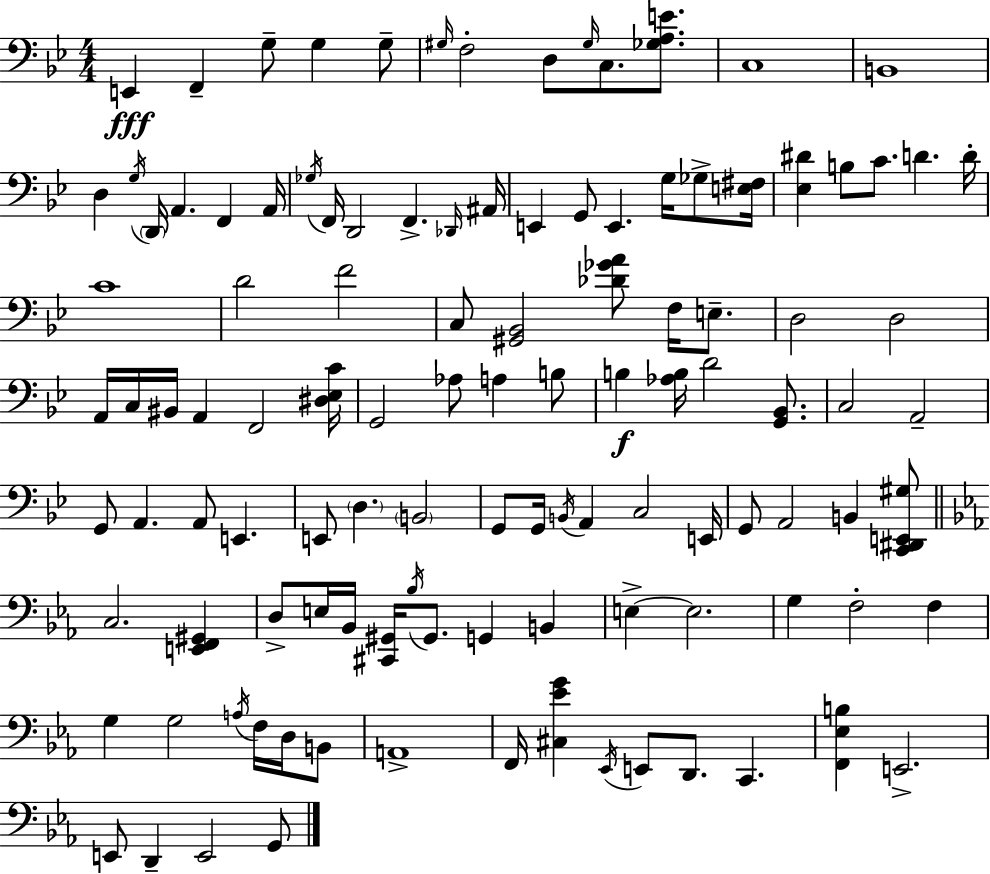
{
  \clef bass
  \numericTimeSignature
  \time 4/4
  \key g \minor
  e,4\fff f,4-- g8-- g4 g8-- | \grace { gis16 } f2-. d8 \grace { gis16 } c8. <ges a e'>8. | c1 | b,1 | \break d4 \acciaccatura { g16 } \parenthesize d,16 a,4. f,4 a,16 | \acciaccatura { ges16 } f,16 d,2 f,4.-> \grace { des,16 } ais,16 | e,4 g,8 e,4. g16 ges8-> <e fis>16 | <ees dis'>4 b8 c'8. d'4. d'16-. | \break c'1 | d'2 f'2 | c8 <gis, bes,>2 <des' ges' a'>8 f16 e8.-- | d2 d2 | \break a,16 c16 bis,16 a,4 f,2 <dis ees c'>16 | g,2 aes8 a4 b8 | b4\f <aes b>16 d'2 <g, bes,>8. | c2 a,2-- | \break g,8 a,4. a,8 e,4. | e,8 \parenthesize d4. \parenthesize b,2 | g,8 g,16 \acciaccatura { b,16 } a,4 c2 e,16 | g,8 a,2 b,4 <c, dis, e, gis>8 | \break \bar "||" \break \key c \minor c2. <e, f, gis,>4 | d8-> e16 bes,16 <cis, gis,>16 \acciaccatura { bes16 } gis,8. g,4 b,4 | e4->~ e2. | g4 f2-. f4 | \break g4 g2 \acciaccatura { a16 } f16 d16 b,8 | a,1-> | f,16 <cis ees' g'>4 \acciaccatura { ees,16 } e,8 d,8. c,4. | <f, ees b>4 e,2.-> | \break e,8 d,4-- e,2 g,8 | \bar "|."
}